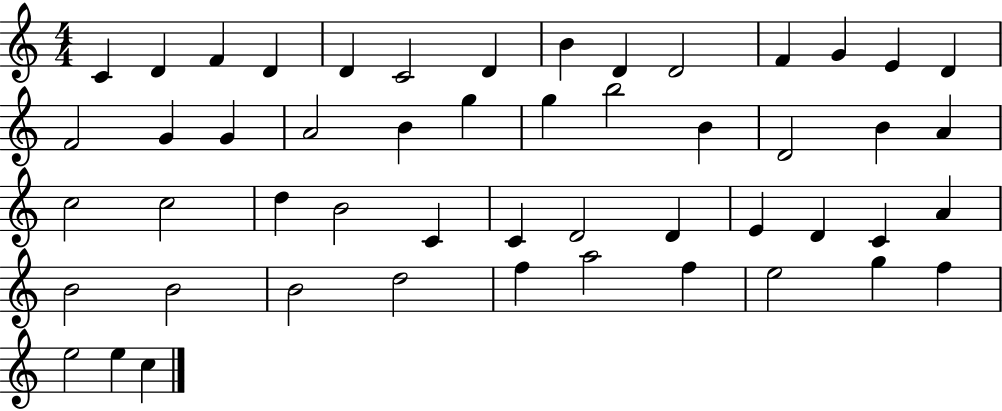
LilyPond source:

{
  \clef treble
  \numericTimeSignature
  \time 4/4
  \key c \major
  c'4 d'4 f'4 d'4 | d'4 c'2 d'4 | b'4 d'4 d'2 | f'4 g'4 e'4 d'4 | \break f'2 g'4 g'4 | a'2 b'4 g''4 | g''4 b''2 b'4 | d'2 b'4 a'4 | \break c''2 c''2 | d''4 b'2 c'4 | c'4 d'2 d'4 | e'4 d'4 c'4 a'4 | \break b'2 b'2 | b'2 d''2 | f''4 a''2 f''4 | e''2 g''4 f''4 | \break e''2 e''4 c''4 | \bar "|."
}